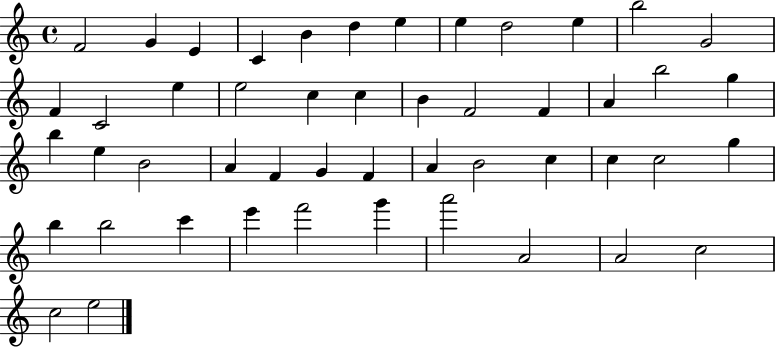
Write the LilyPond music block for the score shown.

{
  \clef treble
  \time 4/4
  \defaultTimeSignature
  \key c \major
  f'2 g'4 e'4 | c'4 b'4 d''4 e''4 | e''4 d''2 e''4 | b''2 g'2 | \break f'4 c'2 e''4 | e''2 c''4 c''4 | b'4 f'2 f'4 | a'4 b''2 g''4 | \break b''4 e''4 b'2 | a'4 f'4 g'4 f'4 | a'4 b'2 c''4 | c''4 c''2 g''4 | \break b''4 b''2 c'''4 | e'''4 f'''2 g'''4 | a'''2 a'2 | a'2 c''2 | \break c''2 e''2 | \bar "|."
}